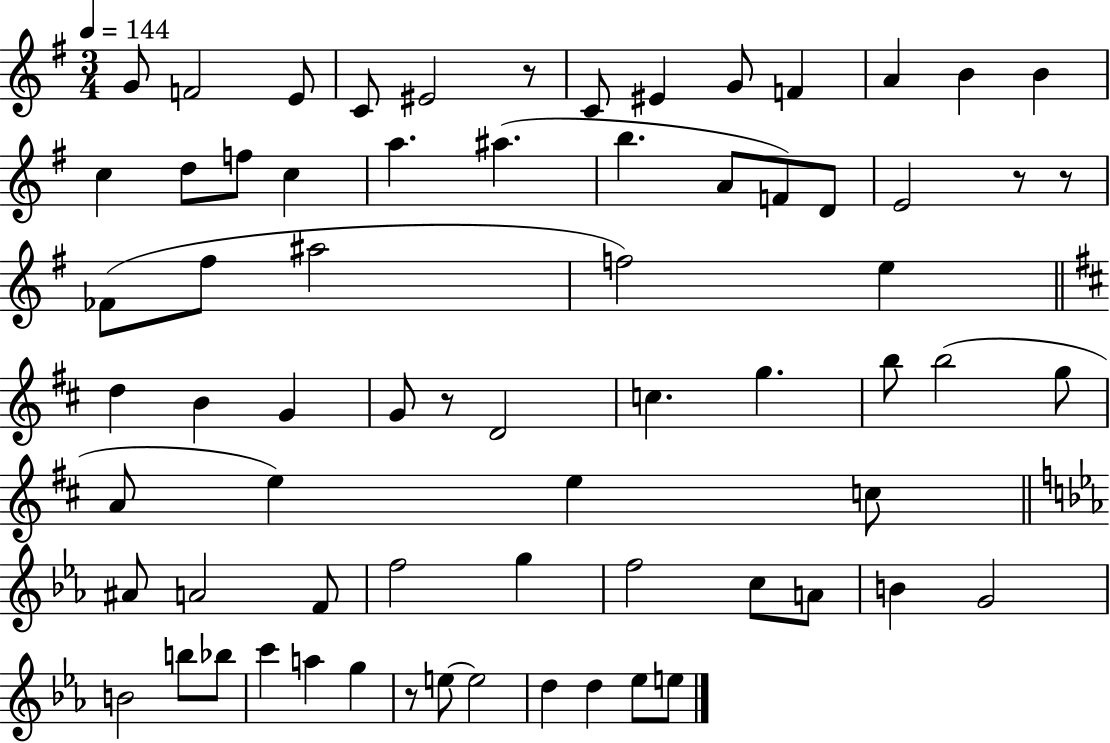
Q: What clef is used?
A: treble